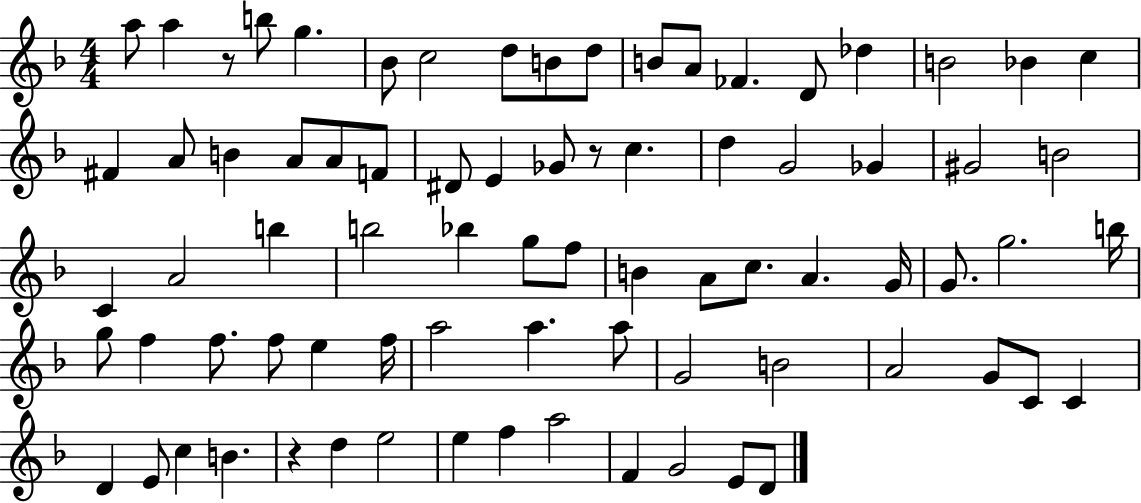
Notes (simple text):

A5/e A5/q R/e B5/e G5/q. Bb4/e C5/h D5/e B4/e D5/e B4/e A4/e Fb4/q. D4/e Db5/q B4/h Bb4/q C5/q F#4/q A4/e B4/q A4/e A4/e F4/e D#4/e E4/q Gb4/e R/e C5/q. D5/q G4/h Gb4/q G#4/h B4/h C4/q A4/h B5/q B5/h Bb5/q G5/e F5/e B4/q A4/e C5/e. A4/q. G4/s G4/e. G5/h. B5/s G5/e F5/q F5/e. F5/e E5/q F5/s A5/h A5/q. A5/e G4/h B4/h A4/h G4/e C4/e C4/q D4/q E4/e C5/q B4/q. R/q D5/q E5/h E5/q F5/q A5/h F4/q G4/h E4/e D4/e